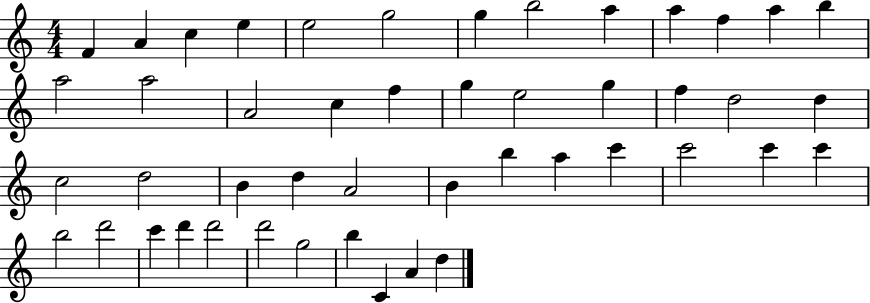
F4/q A4/q C5/q E5/q E5/h G5/h G5/q B5/h A5/q A5/q F5/q A5/q B5/q A5/h A5/h A4/h C5/q F5/q G5/q E5/h G5/q F5/q D5/h D5/q C5/h D5/h B4/q D5/q A4/h B4/q B5/q A5/q C6/q C6/h C6/q C6/q B5/h D6/h C6/q D6/q D6/h D6/h G5/h B5/q C4/q A4/q D5/q